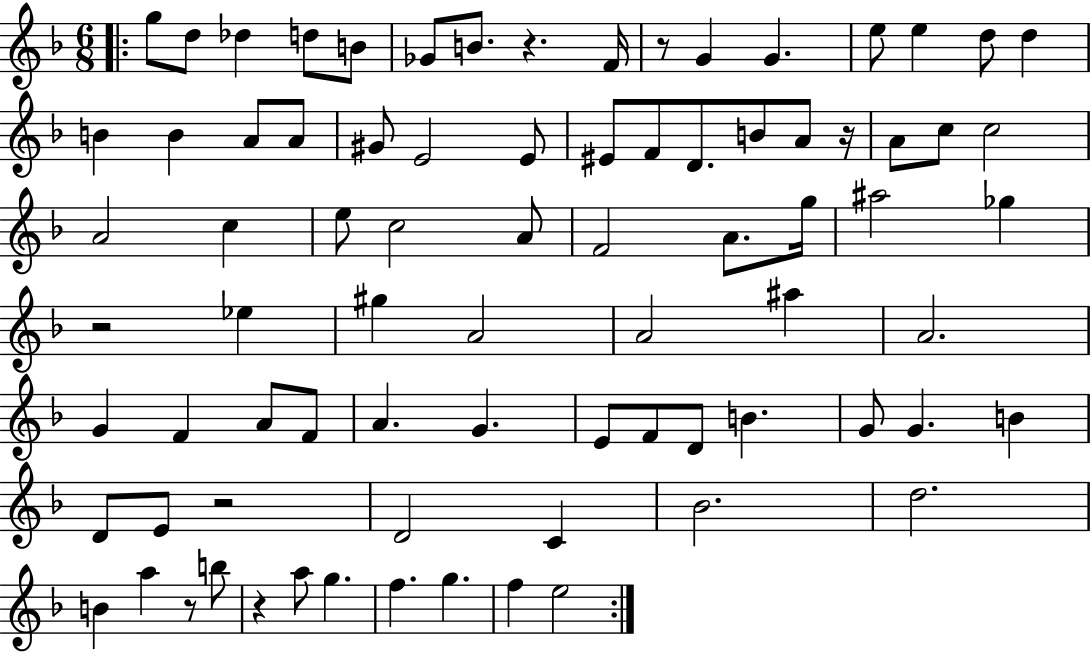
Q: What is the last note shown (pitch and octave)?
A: E5